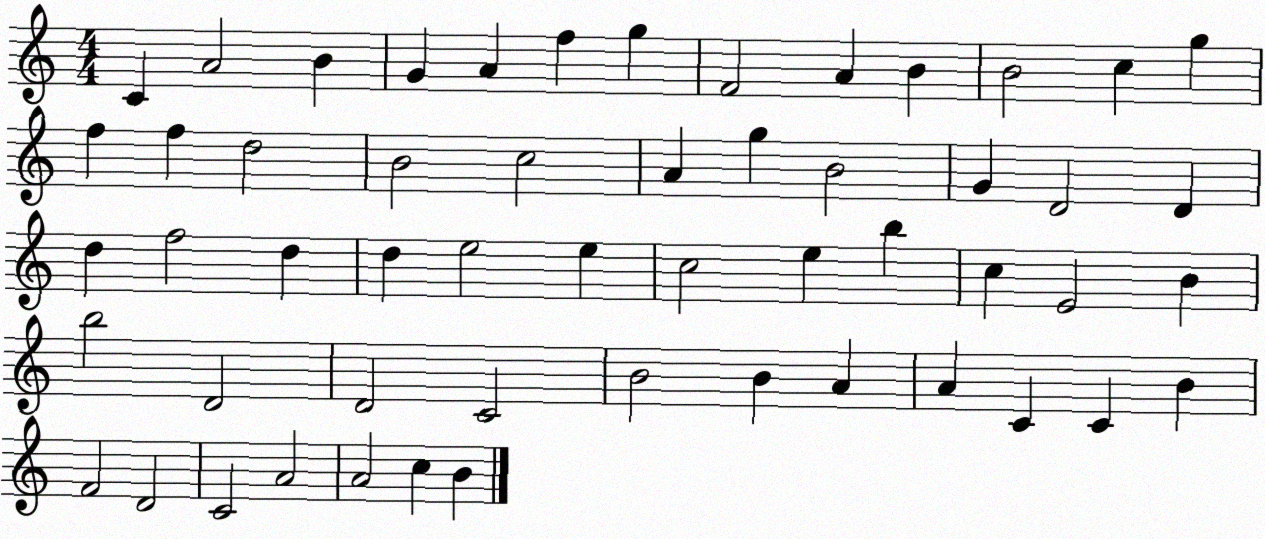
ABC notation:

X:1
T:
M:4/4
L:1/8
K:C
C2 A4 B2 | G2 A2 f2 g2 | F4 A2 B2 | B4 c2 g2 |
f2 f2 d4 | B4 c4 | A2 g2 B4 | G2 D4 D2 |
d2 f4 d2 | d2 e4 e2 | c4 e2 b2 | c2 E4 B2 |
b4 D4 | D4 C4 | B4 B2 A2 | A2 C2 C2 B2 |
F4 D4 | C4 A4 | A4 c2 B2 |]